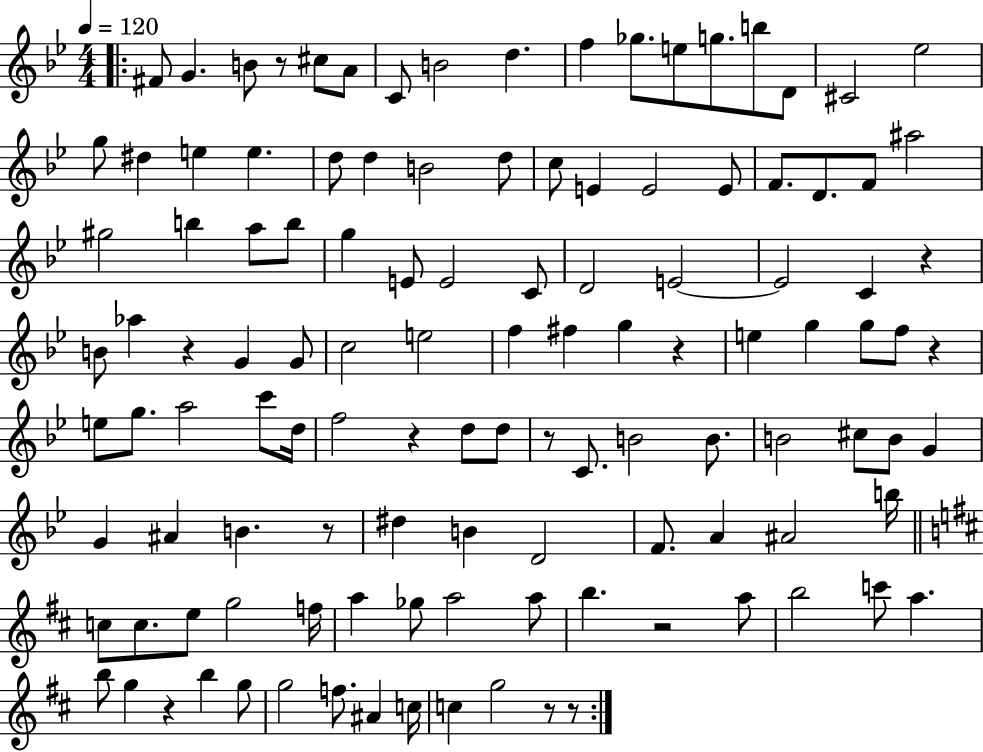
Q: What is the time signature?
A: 4/4